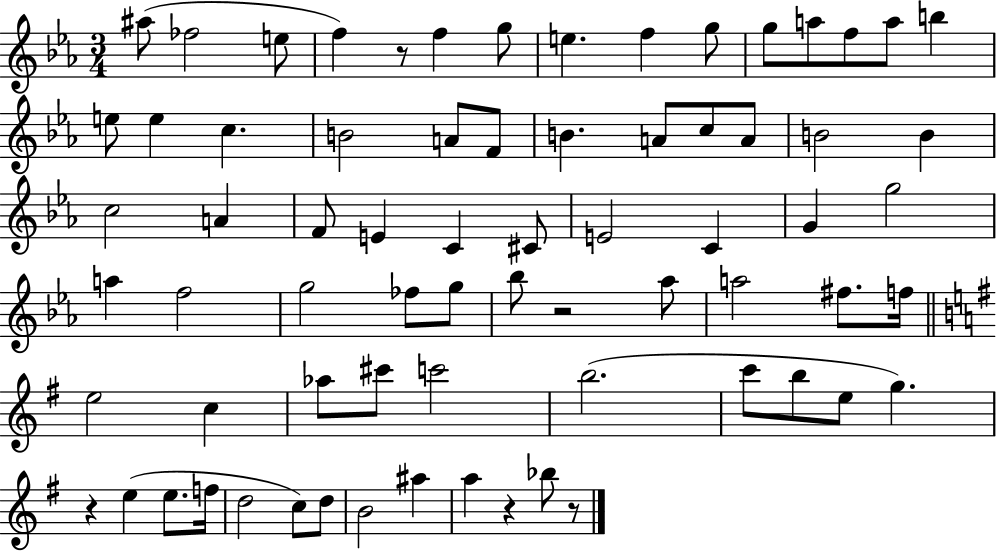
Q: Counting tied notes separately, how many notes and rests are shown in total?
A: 71